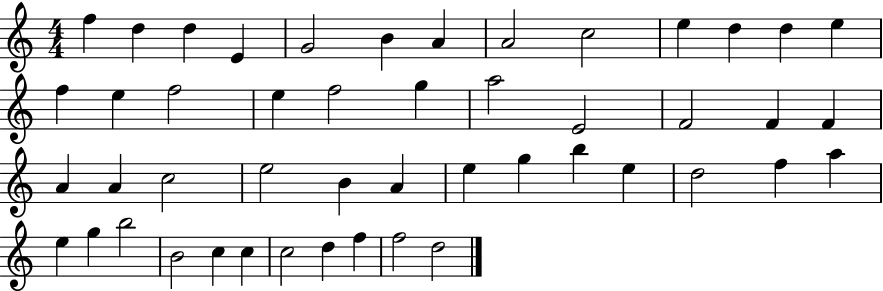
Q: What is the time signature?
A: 4/4